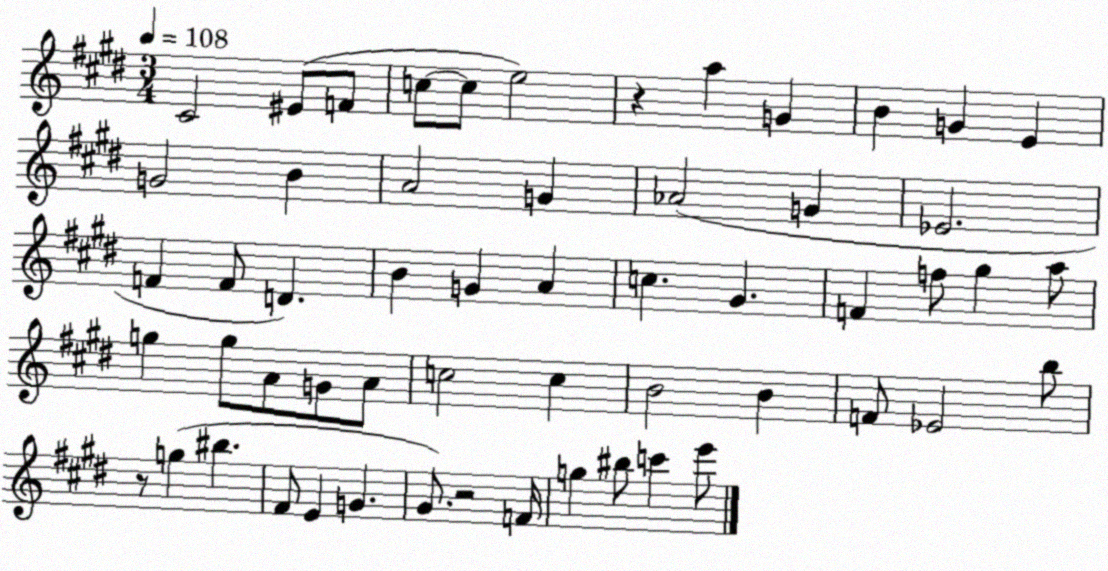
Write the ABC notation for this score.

X:1
T:
M:3/4
L:1/8
Q:1/4=108
K:E
C4 (^E =F | =c- =c e4) | z2 a2 =G2 | B2 =G2 E2 |
=G4 B2 | A4 =G2 | (_A4 =G2 | _E6 |
=F2 =F =D3) | B2 =G2 A2 | =c3 G3 | =F2 =f g2 a |
=g2 =g A =G A | =c4 =c2 | B4 B2 | =F _E4 b |
z (=g2 ^b3 | F E2 =G3 | G3/2) z4 =F/2 | =g2 ^b =c'2 e' |]